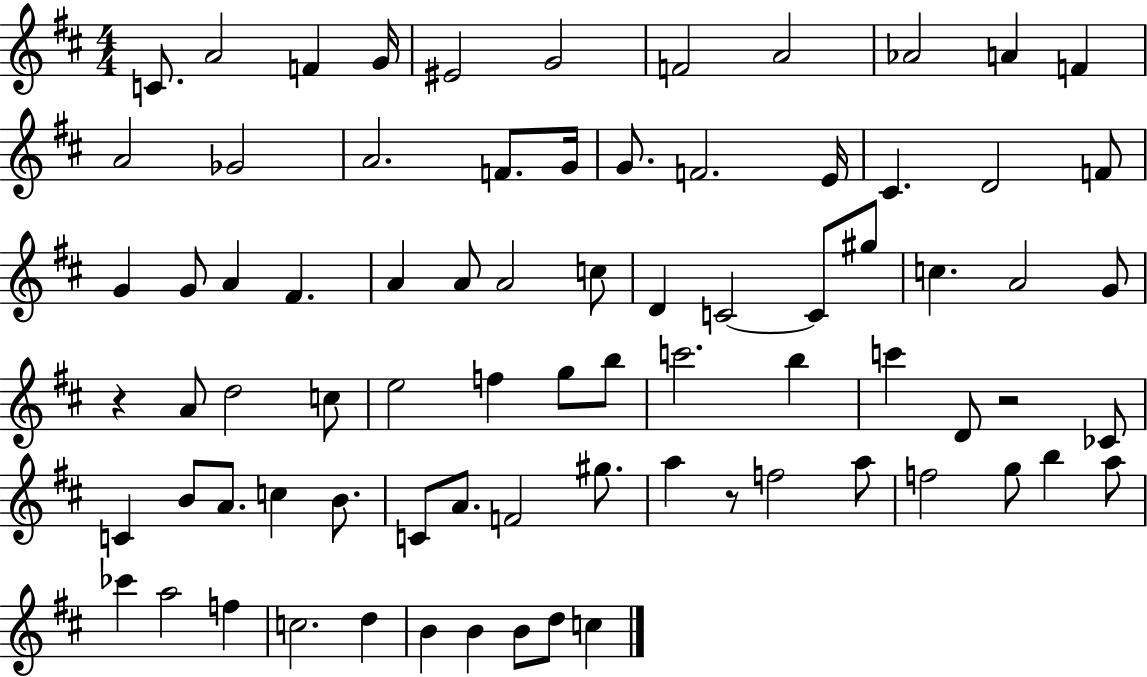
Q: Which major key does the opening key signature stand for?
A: D major